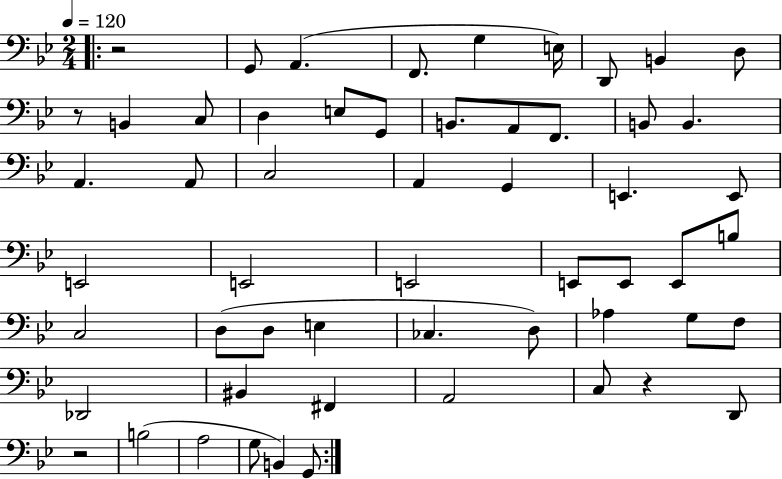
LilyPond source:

{
  \clef bass
  \numericTimeSignature
  \time 2/4
  \key bes \major
  \tempo 4 = 120
  \repeat volta 2 { \bar ".|:" r2 | g,8 a,4.( | f,8. g4 e16) | d,8 b,4 d8 | \break r8 b,4 c8 | d4 e8 g,8 | b,8. a,8 f,8. | b,8 b,4. | \break a,4. a,8 | c2 | a,4 g,4 | e,4. e,8 | \break e,2 | e,2 | e,2 | e,8 e,8 e,8 b8 | \break c2 | d8( d8 e4 | ces4. d8) | aes4 g8 f8 | \break des,2 | bis,4 fis,4 | a,2 | c8 r4 d,8 | \break r2 | b2( | a2 | g8 b,4) g,8 | \break }
}